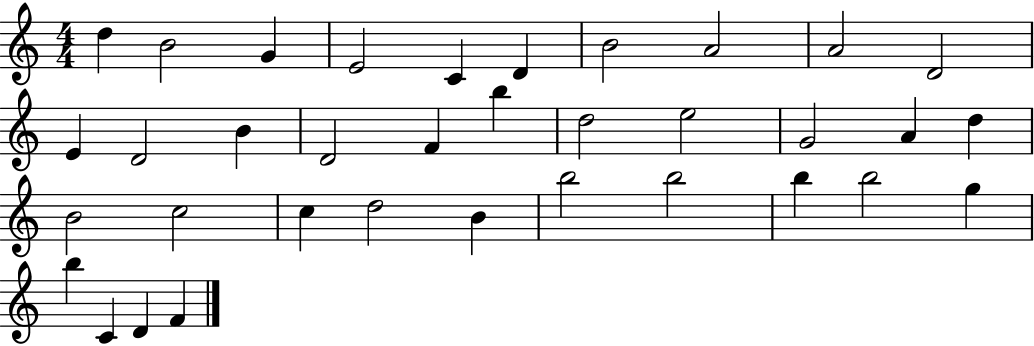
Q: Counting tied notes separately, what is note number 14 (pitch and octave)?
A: D4